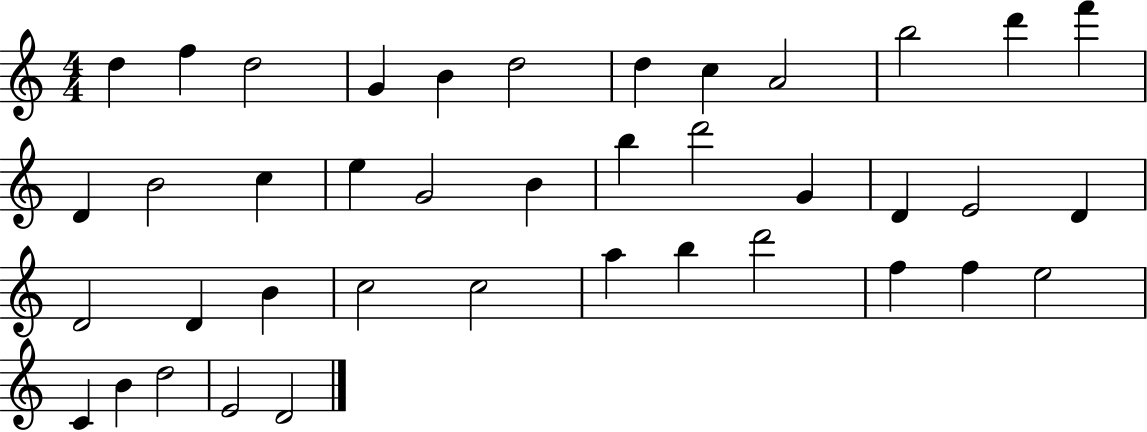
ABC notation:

X:1
T:
M:4/4
L:1/8
K:C
d2 f2 d4 | G2 B2 d4 | d2 c2 A4 | b4 d'2 f'2 |
D2 B4 c2 | e2 G4 B2 | b2 d'4 G2 | D2 E4 D2 |
D4 D2 B2 | c4 c4 | a2 b2 d'4 | f2 f2 e4 |
C2 B2 d4 | E4 D4 |]